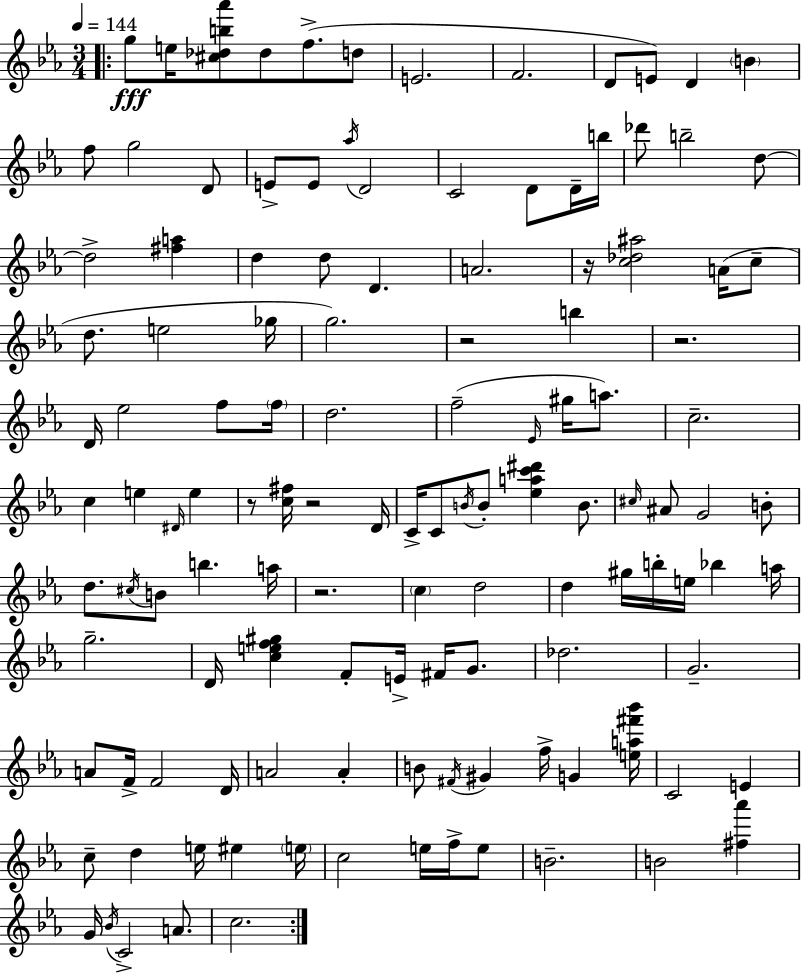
G5/e E5/s [C#5,Db5,B5,Ab6]/e Db5/e F5/e. D5/e E4/h. F4/h. D4/e E4/e D4/q B4/q F5/e G5/h D4/e E4/e E4/e {Ab5/s} D4/h C4/h D4/e D4/s B5/s Db6/e B5/h D5/e D5/h [F#5,A5]/q D5/q D5/e D4/q. A4/h. R/s [C5,Db5,A#5]/h A4/s C5/e D5/e. E5/h Gb5/s G5/h. R/h B5/q R/h. D4/s Eb5/h F5/e F5/s D5/h. F5/h {Eb4/s} G#5/s A5/e. C5/h. C5/q E5/q {D#4/s} E5/q R/e [C5,F#5]/s R/h D4/s C4/s C4/e {B4/s} B4/e [Eb5,A5,C6,D#6]/q B4/e. {C#5/s} A#4/e G4/h B4/e D5/e. {C#5/s} B4/e B5/q. A5/s R/h. C5/q D5/h D5/q G#5/s B5/s E5/s Bb5/q A5/s G5/h. D4/s [C5,E5,F5,G#5]/q F4/e E4/s F#4/s G4/e. Db5/h. G4/h. A4/e F4/s F4/h D4/s A4/h A4/q B4/e {F#4/s} G#4/q F5/s G4/q [E5,A5,F#6,Bb6]/s C4/h E4/q C5/e D5/q E5/s E#5/q E5/s C5/h E5/s F5/s E5/e B4/h. B4/h [F#5,Ab6]/q G4/s {Bb4/s} C4/h A4/e. C5/h.